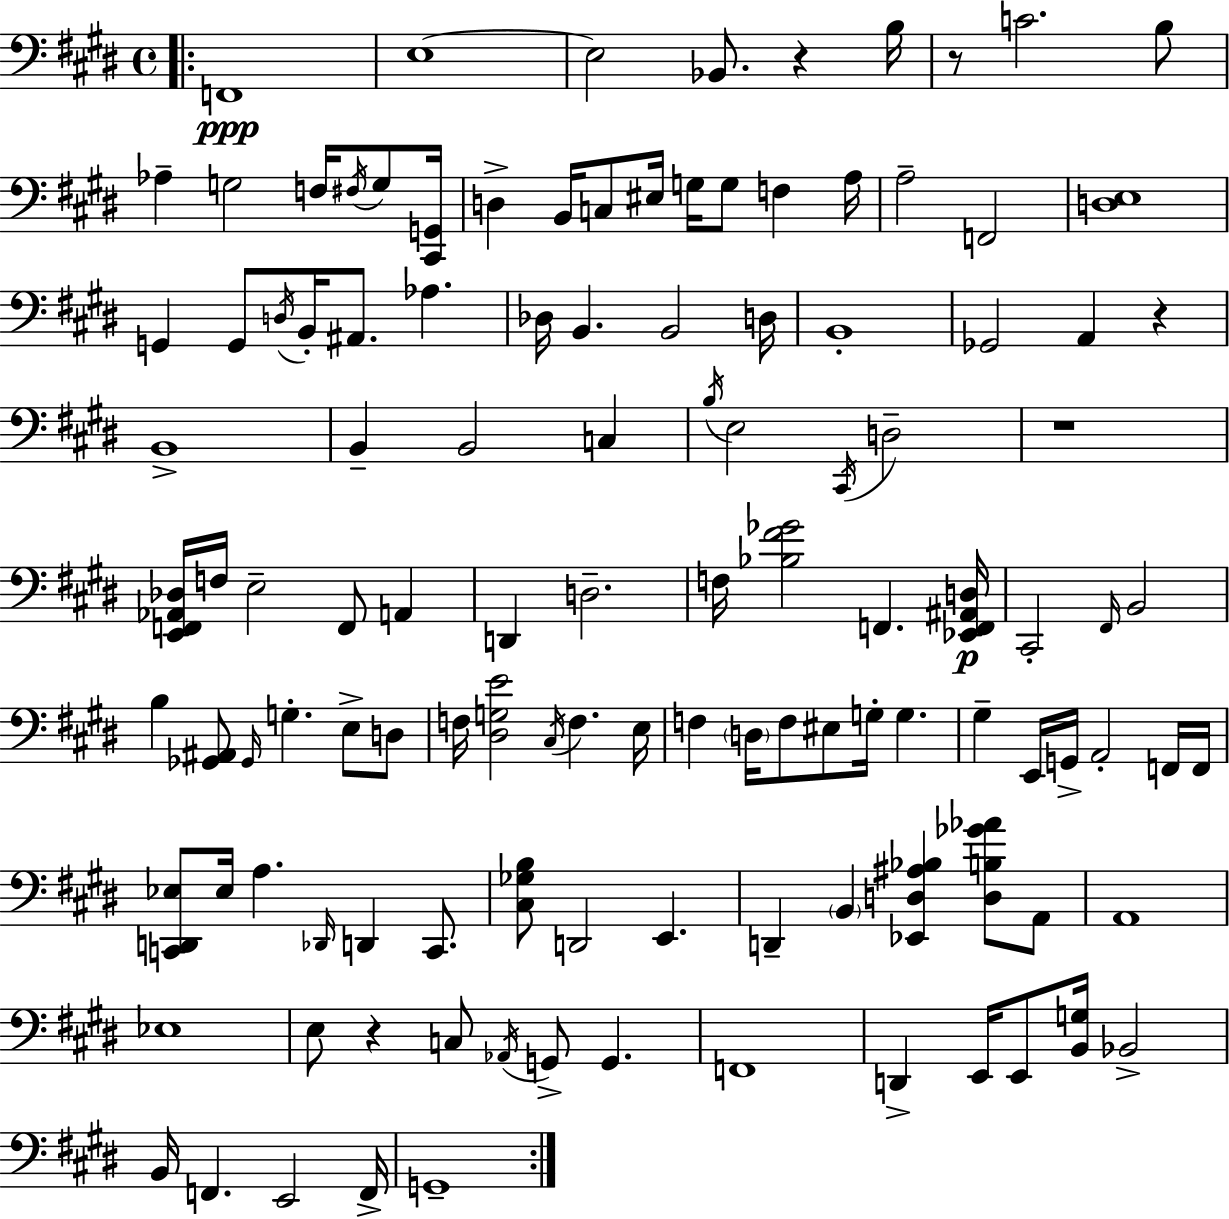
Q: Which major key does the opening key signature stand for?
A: E major